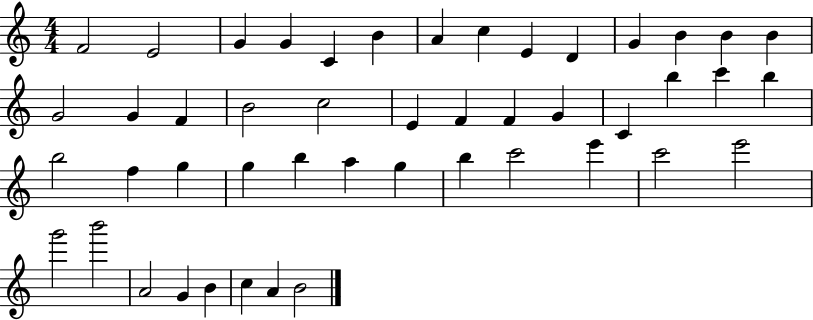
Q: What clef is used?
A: treble